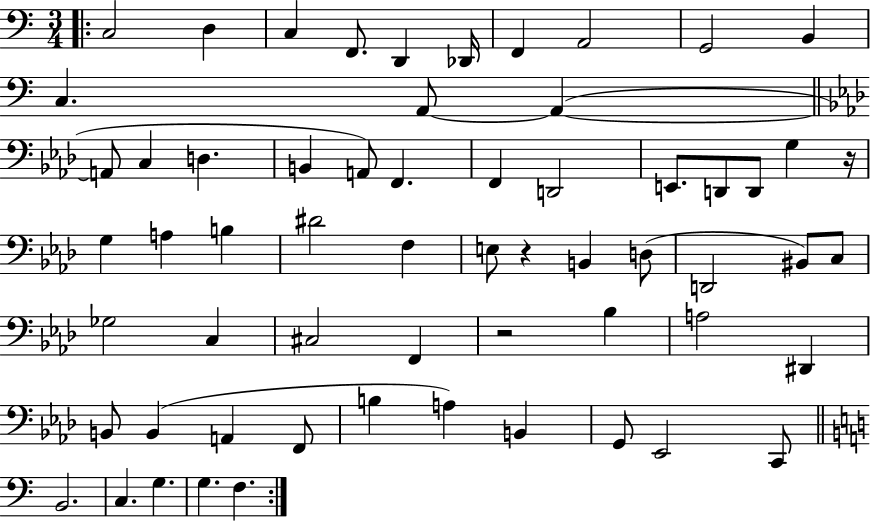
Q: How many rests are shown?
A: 3